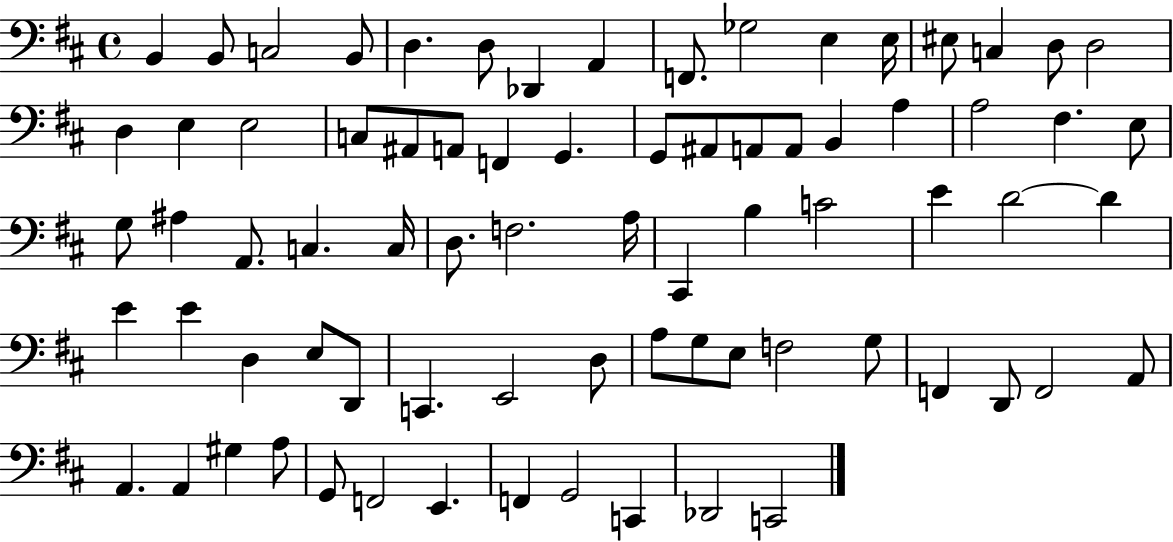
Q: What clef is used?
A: bass